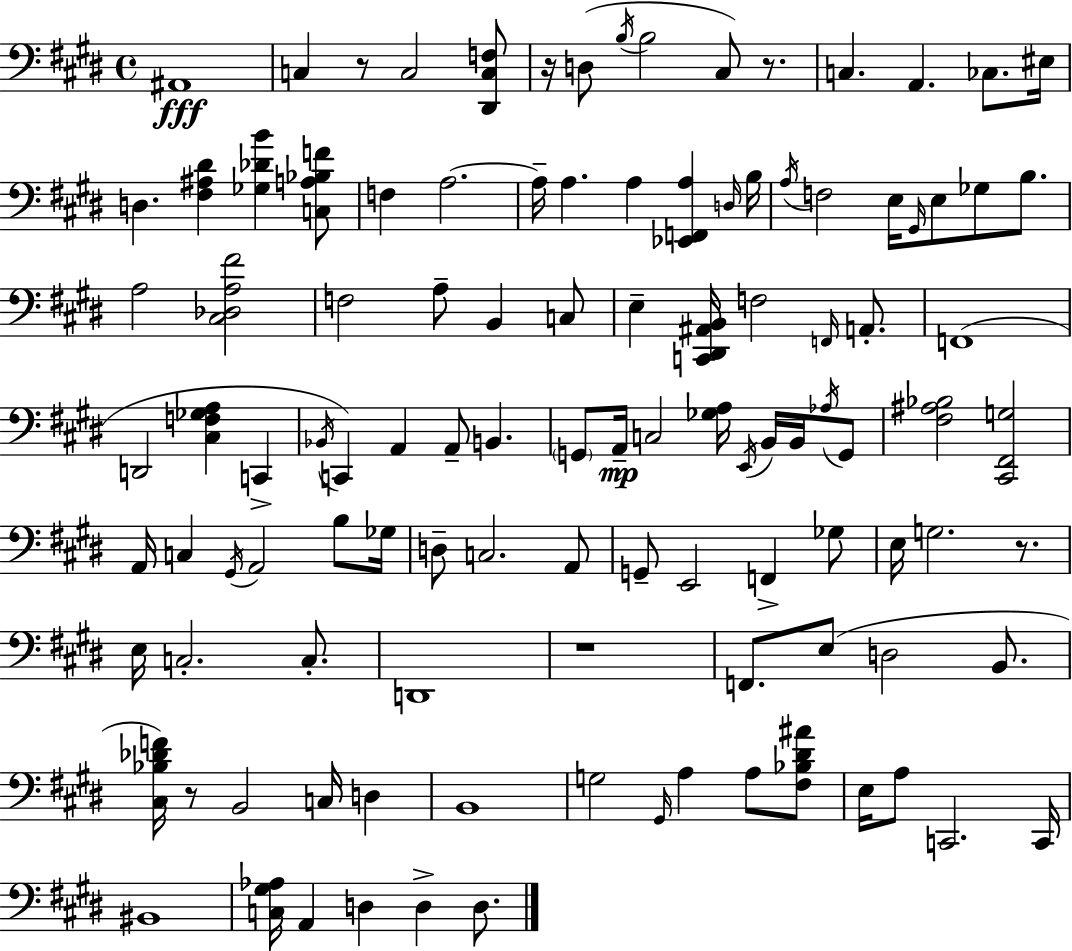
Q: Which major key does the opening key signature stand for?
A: E major